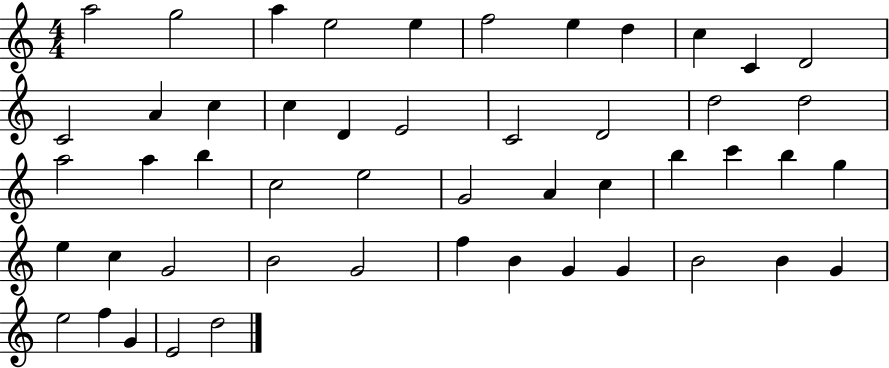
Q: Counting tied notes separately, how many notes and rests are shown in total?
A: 50